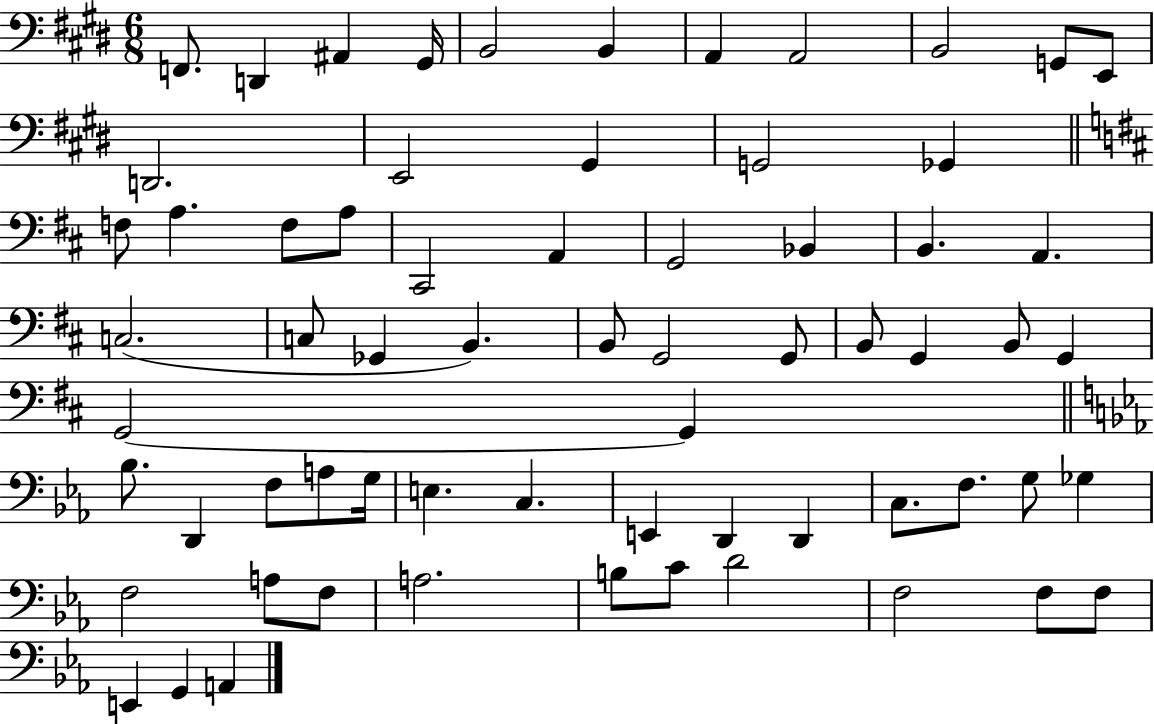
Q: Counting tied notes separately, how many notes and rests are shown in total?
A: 66